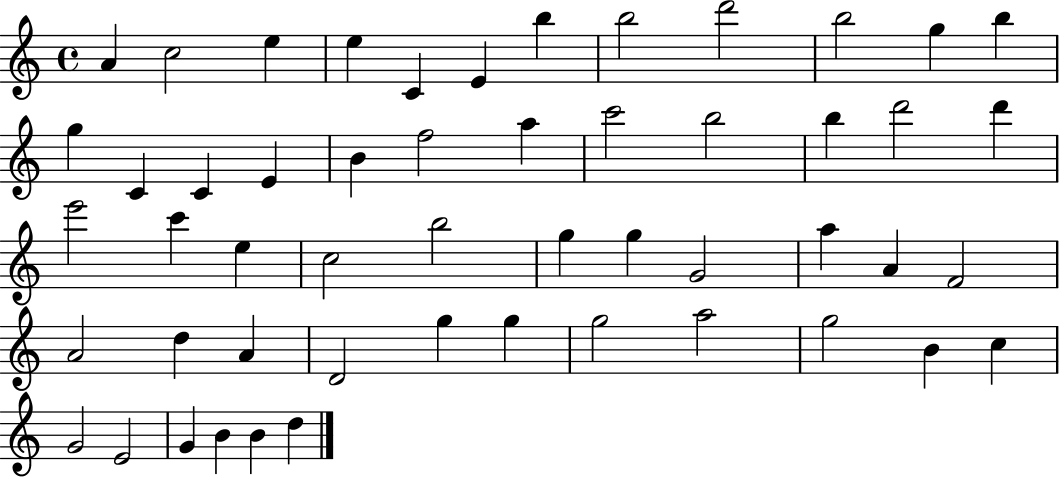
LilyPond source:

{
  \clef treble
  \time 4/4
  \defaultTimeSignature
  \key c \major
  a'4 c''2 e''4 | e''4 c'4 e'4 b''4 | b''2 d'''2 | b''2 g''4 b''4 | \break g''4 c'4 c'4 e'4 | b'4 f''2 a''4 | c'''2 b''2 | b''4 d'''2 d'''4 | \break e'''2 c'''4 e''4 | c''2 b''2 | g''4 g''4 g'2 | a''4 a'4 f'2 | \break a'2 d''4 a'4 | d'2 g''4 g''4 | g''2 a''2 | g''2 b'4 c''4 | \break g'2 e'2 | g'4 b'4 b'4 d''4 | \bar "|."
}